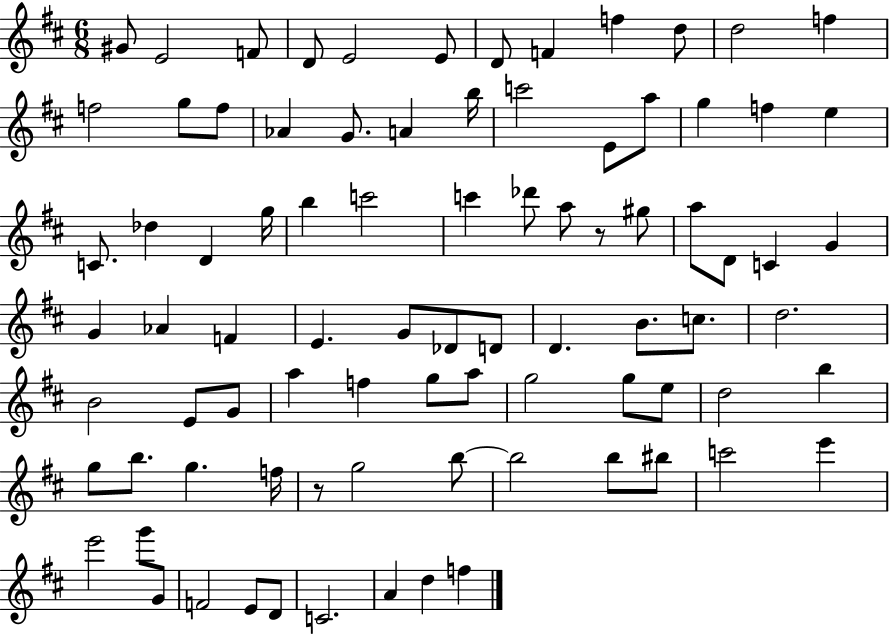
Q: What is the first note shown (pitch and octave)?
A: G#4